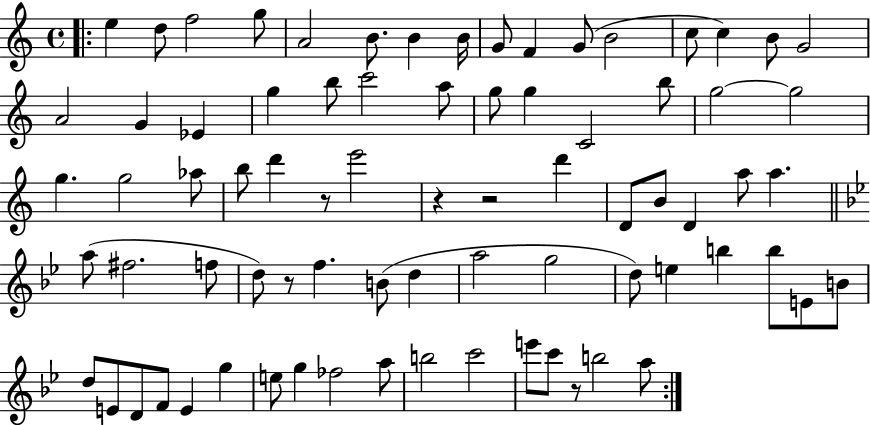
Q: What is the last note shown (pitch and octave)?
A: A5